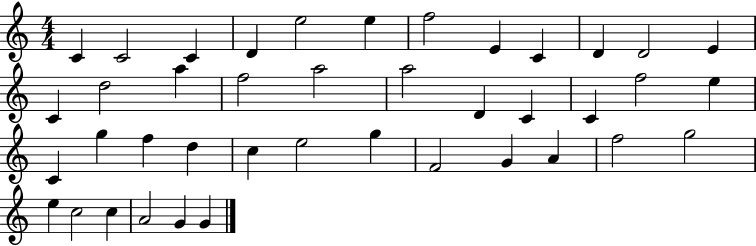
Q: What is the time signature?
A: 4/4